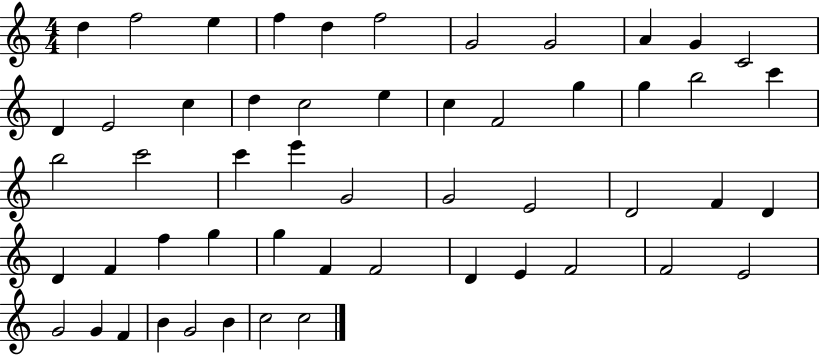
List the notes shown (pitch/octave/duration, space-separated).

D5/q F5/h E5/q F5/q D5/q F5/h G4/h G4/h A4/q G4/q C4/h D4/q E4/h C5/q D5/q C5/h E5/q C5/q F4/h G5/q G5/q B5/h C6/q B5/h C6/h C6/q E6/q G4/h G4/h E4/h D4/h F4/q D4/q D4/q F4/q F5/q G5/q G5/q F4/q F4/h D4/q E4/q F4/h F4/h E4/h G4/h G4/q F4/q B4/q G4/h B4/q C5/h C5/h